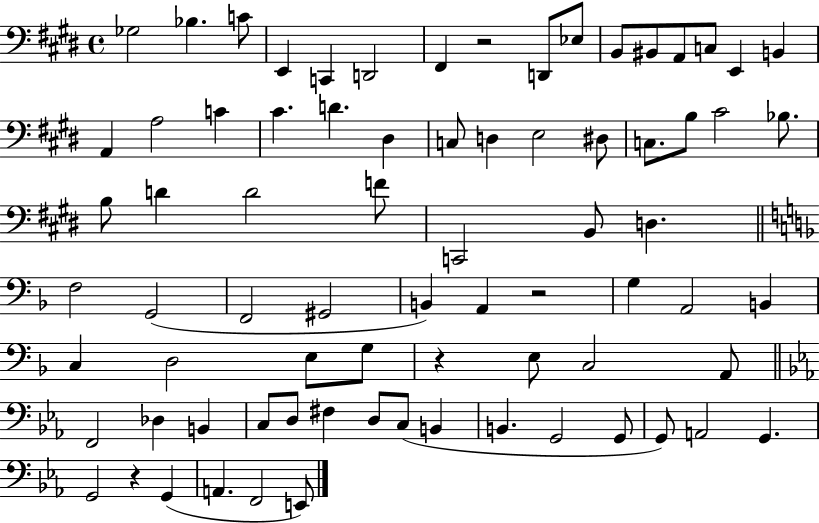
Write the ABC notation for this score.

X:1
T:
M:C
L:1/8
K:E clef=bass
_G,4 _B,3 =C | E,,2 =C,,2 =D,,4 | F,,2 z4 =D,, _E, | B,, ^B,, A,, =C, E,,2 =B,,2 |
A,,2 A,4 =C2 | C3 =D3 ^D,2 | =C, =D,2 E,4 ^D, | =C,3/2 B, ^C4 _B,3/2 |
B, =D2 =D4 =F | =C,,4 B,, =D,3 ||
K:F clef=bass
F,4 (G,,4 | F,,4 ^G,,4 | =B,,2) A,,2 z4 | G,2 A,,4 =B,,2 |
C,2 D,4 E, G, | z2 E, C,4 A,, ||
K:Eb clef=bass
F,,4 _D,2 =B,,2 | C, D, ^F,2 D, (C, =B,,2 | =B,,3 G,,4 G,, | G,,) =A,,4 G,,3 |
G,,4 z2 (G,,2 | =A,,3 F,,4 =E,,) |]